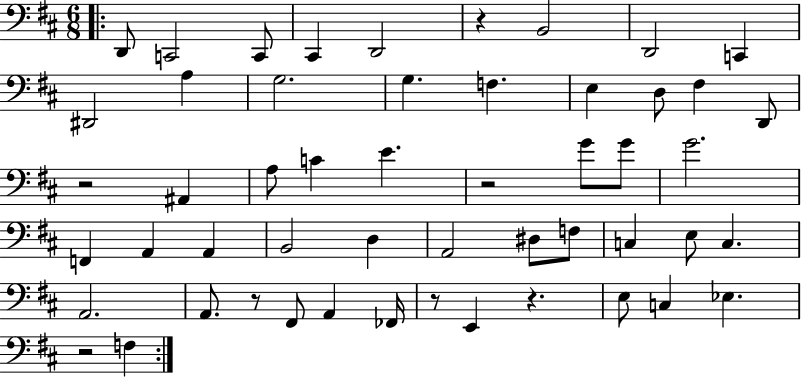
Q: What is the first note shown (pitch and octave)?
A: D2